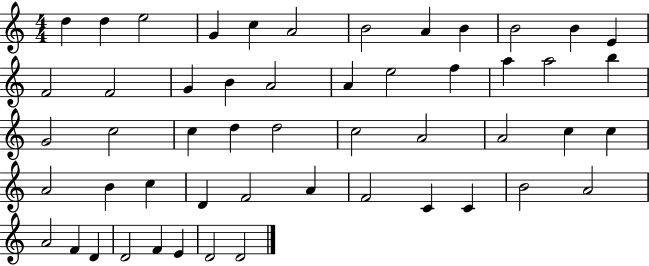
D5/q D5/q E5/h G4/q C5/q A4/h B4/h A4/q B4/q B4/h B4/q E4/q F4/h F4/h G4/q B4/q A4/h A4/q E5/h F5/q A5/q A5/h B5/q G4/h C5/h C5/q D5/q D5/h C5/h A4/h A4/h C5/q C5/q A4/h B4/q C5/q D4/q F4/h A4/q F4/h C4/q C4/q B4/h A4/h A4/h F4/q D4/q D4/h F4/q E4/q D4/h D4/h